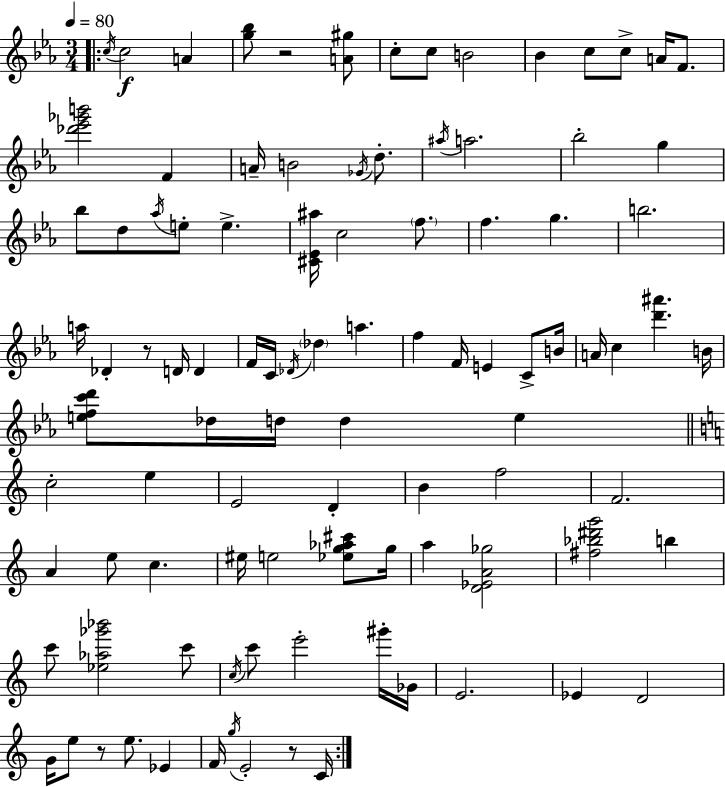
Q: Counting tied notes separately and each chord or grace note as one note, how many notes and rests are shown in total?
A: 98